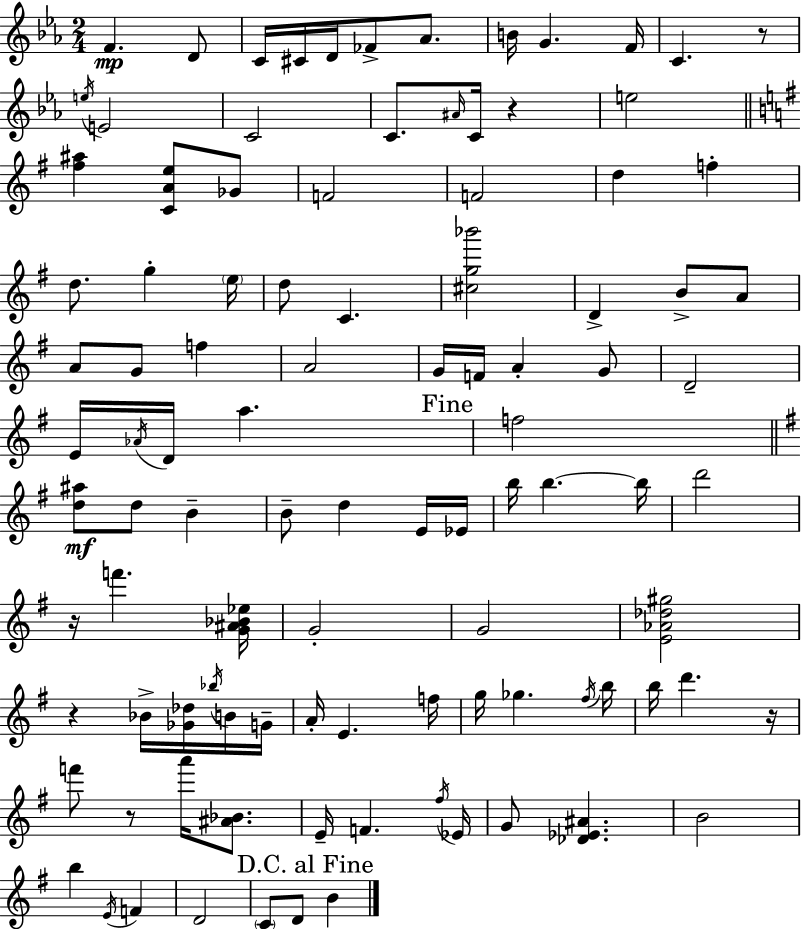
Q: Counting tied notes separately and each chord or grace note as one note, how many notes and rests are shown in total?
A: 101